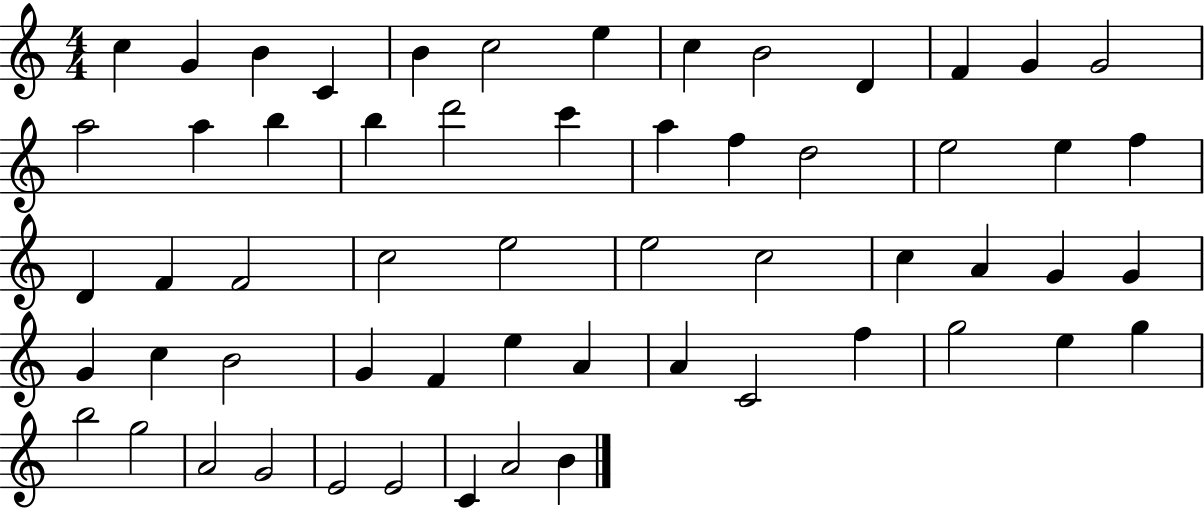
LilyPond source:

{
  \clef treble
  \numericTimeSignature
  \time 4/4
  \key c \major
  c''4 g'4 b'4 c'4 | b'4 c''2 e''4 | c''4 b'2 d'4 | f'4 g'4 g'2 | \break a''2 a''4 b''4 | b''4 d'''2 c'''4 | a''4 f''4 d''2 | e''2 e''4 f''4 | \break d'4 f'4 f'2 | c''2 e''2 | e''2 c''2 | c''4 a'4 g'4 g'4 | \break g'4 c''4 b'2 | g'4 f'4 e''4 a'4 | a'4 c'2 f''4 | g''2 e''4 g''4 | \break b''2 g''2 | a'2 g'2 | e'2 e'2 | c'4 a'2 b'4 | \break \bar "|."
}